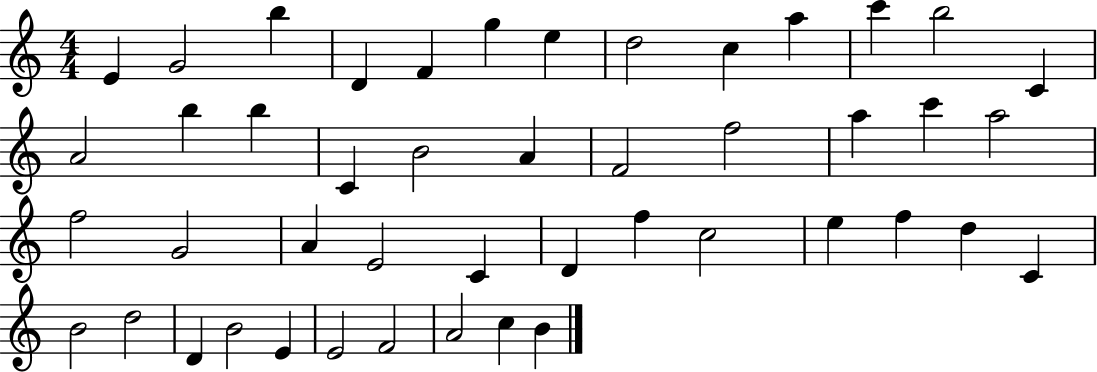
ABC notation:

X:1
T:
M:4/4
L:1/8
K:C
E2 G4 b2 | D2 F2 g2 e2 | d4 c2 a2 | c'2 b4 C2 |
A4 b2 b2 | C2 B4 A2 | F4 f4 | a2 c'2 a4 |
f4 G4 | A2 E4 C2 | D2 f2 c4 | e2 f2 d2 C2 |
B4 d4 | D2 B4 E2 | E4 F4 | A4 c2 B2 |]